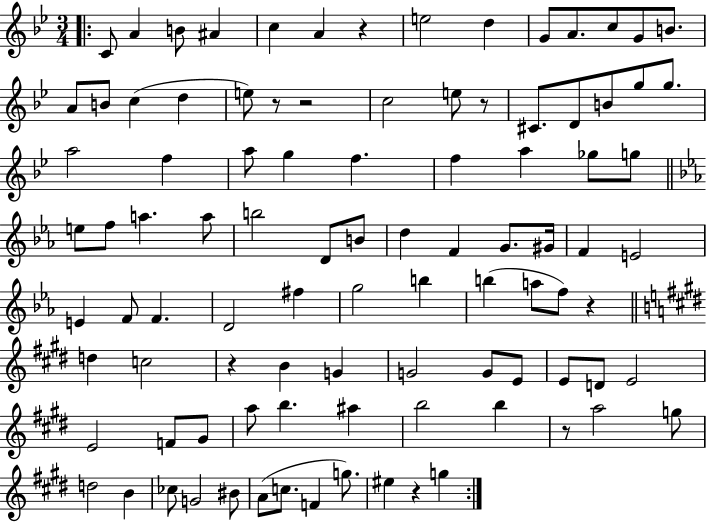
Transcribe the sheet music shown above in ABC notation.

X:1
T:
M:3/4
L:1/8
K:Bb
|: C A2 =B ^A2 | c2 A2 z2 | =e4 d2 | G A3/2 c G =B3/2 |
A =B (c2 d2 | =e) z z4 | c4 =e z | ^C3/2 D =B g g3/2 |
a4 f2 | a g2 f3 | f2 a2 _g =g ||
K:Cm
=e f =a3 =a | =b4 D =B | d2 F2 G3/2 ^G/2 | F2 =E4 |
=E2 F F3 | D4 ^f2 | g4 =b2 | (=b2 =a f) z2 ||
K:E
=d2 =c4 | z2 B2 =G2 | =G4 =G E | E =D E4 |
E4 =F G | a b3 ^a2 | b4 b2 | z a4 =g |
=d4 B2 | _c =G4 ^B | (A =c3/2 =F2 =g3/2) | ^e2 z2 =g2 :|